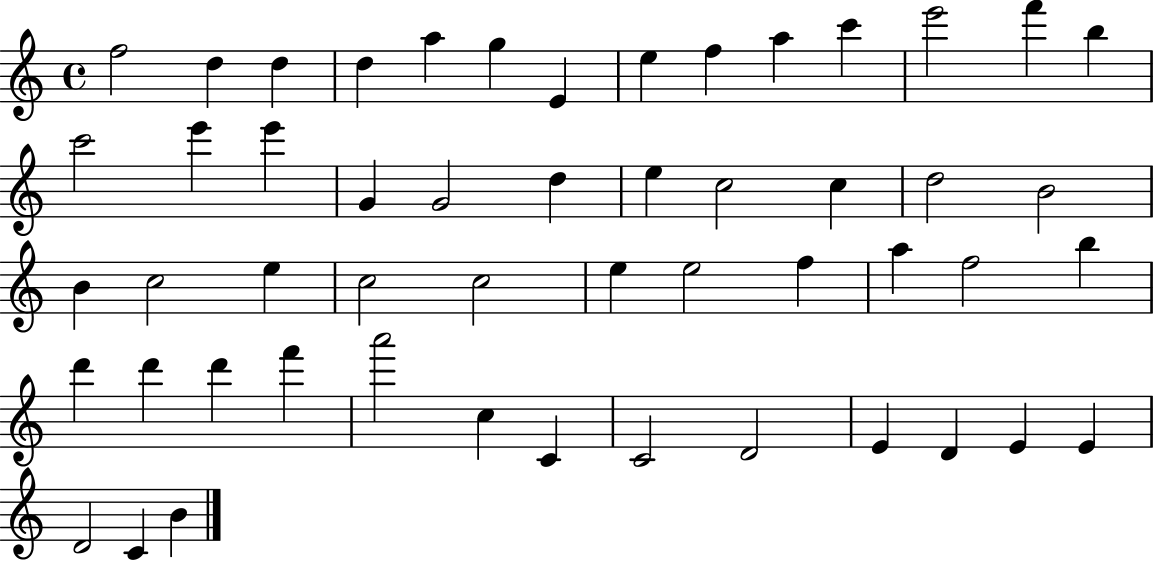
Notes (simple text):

F5/h D5/q D5/q D5/q A5/q G5/q E4/q E5/q F5/q A5/q C6/q E6/h F6/q B5/q C6/h E6/q E6/q G4/q G4/h D5/q E5/q C5/h C5/q D5/h B4/h B4/q C5/h E5/q C5/h C5/h E5/q E5/h F5/q A5/q F5/h B5/q D6/q D6/q D6/q F6/q A6/h C5/q C4/q C4/h D4/h E4/q D4/q E4/q E4/q D4/h C4/q B4/q